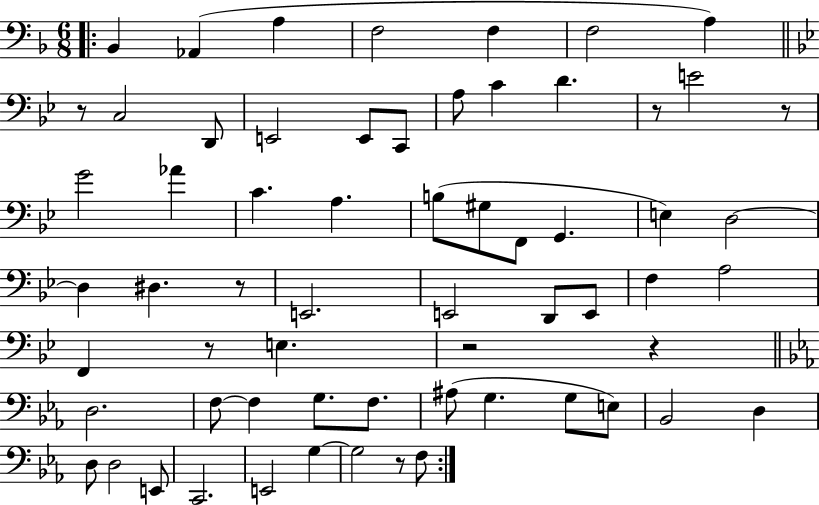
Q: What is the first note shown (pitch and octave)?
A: Bb2